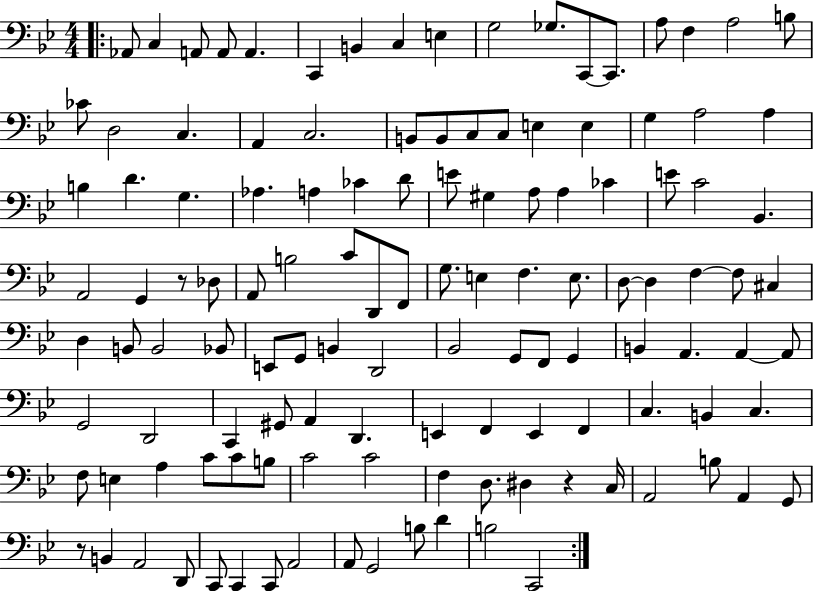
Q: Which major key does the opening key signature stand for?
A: Bb major